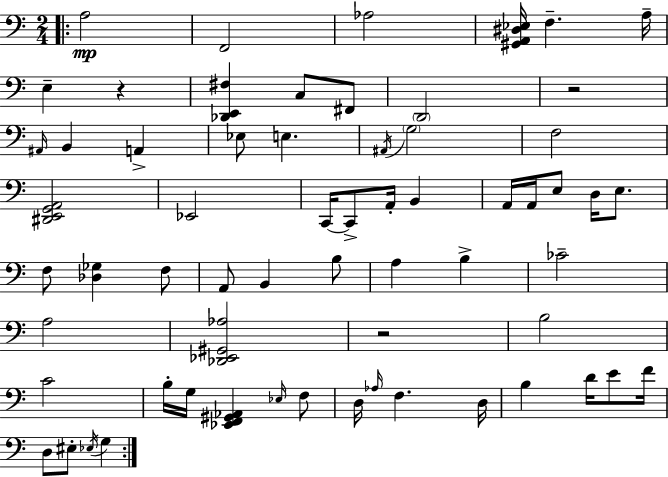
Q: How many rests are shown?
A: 3